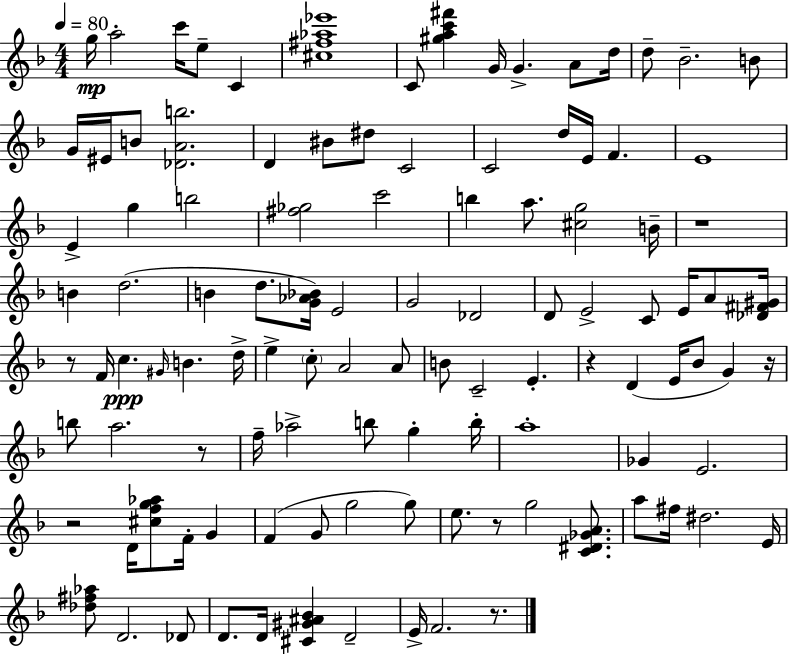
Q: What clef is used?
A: treble